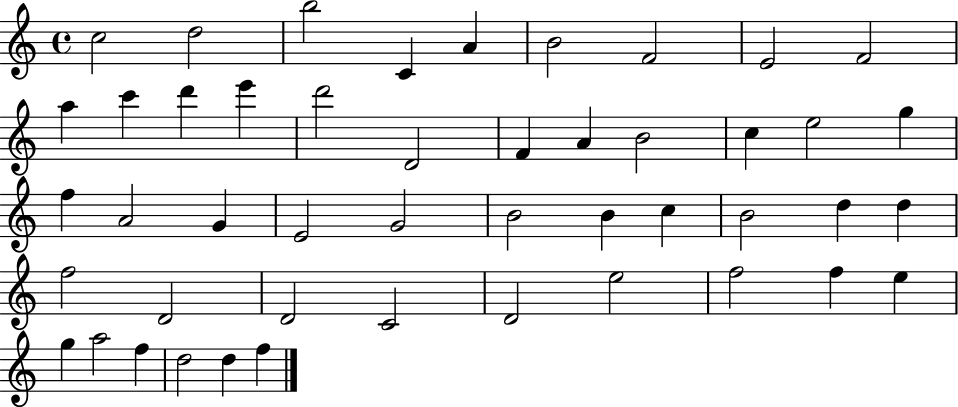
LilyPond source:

{
  \clef treble
  \time 4/4
  \defaultTimeSignature
  \key c \major
  c''2 d''2 | b''2 c'4 a'4 | b'2 f'2 | e'2 f'2 | \break a''4 c'''4 d'''4 e'''4 | d'''2 d'2 | f'4 a'4 b'2 | c''4 e''2 g''4 | \break f''4 a'2 g'4 | e'2 g'2 | b'2 b'4 c''4 | b'2 d''4 d''4 | \break f''2 d'2 | d'2 c'2 | d'2 e''2 | f''2 f''4 e''4 | \break g''4 a''2 f''4 | d''2 d''4 f''4 | \bar "|."
}